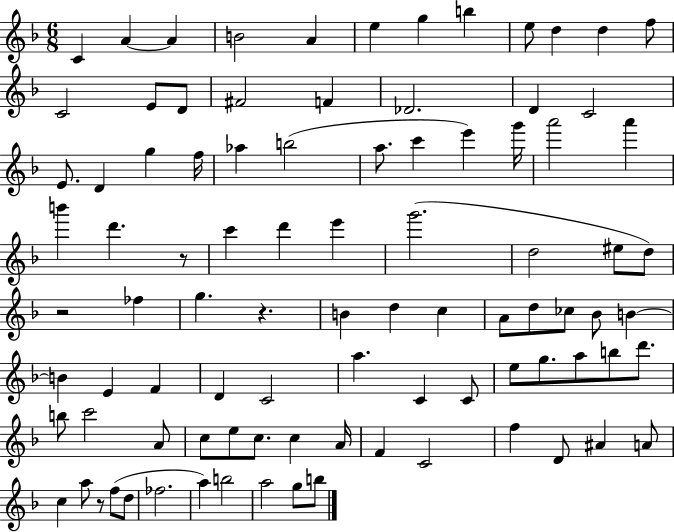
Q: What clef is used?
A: treble